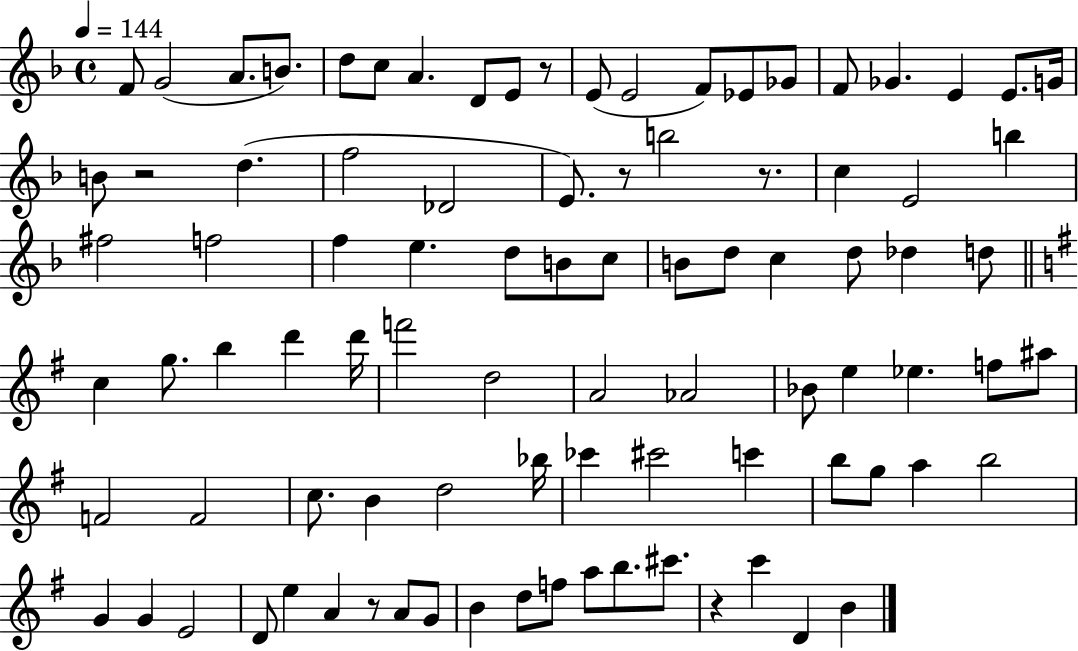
X:1
T:
M:C
L:1/8
Q:1/4=144
K:F
F (G4 A3/2 =B3/2) | d c A3 D E z | (E E4 F) _E _G | F _G3 E2 E3/2 =G/2 |
=B z4 (d3 | f4 _D4 | E3/2) z =b4 z3/2 | c2 E4 =b2 |
^f4 =f4 | f2 e3 d =B c | =B d c2 d _d2 =d ||
K:G
c2 g3/2 b2 d'2 d'/2 | =f'4 d4 | A4 _A4 | _B e2 _e3 =f ^a |
=F4 =F4 | c3/2 B2 d4 _b/2 | _c'2 ^c'4 =c'2 | b g a2 b4 |
G2 G2 E4 | D e2 A2 z A G | B2 d =f a b3/2 ^c'3/2 | z2 c'2 D2 B2 |]